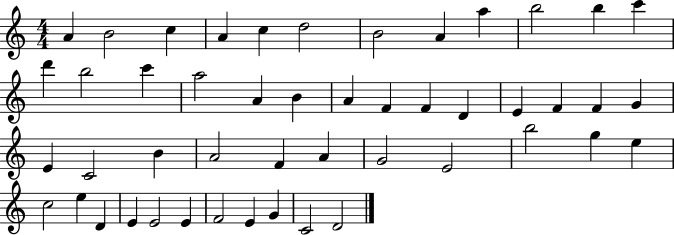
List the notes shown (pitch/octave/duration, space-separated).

A4/q B4/h C5/q A4/q C5/q D5/h B4/h A4/q A5/q B5/h B5/q C6/q D6/q B5/h C6/q A5/h A4/q B4/q A4/q F4/q F4/q D4/q E4/q F4/q F4/q G4/q E4/q C4/h B4/q A4/h F4/q A4/q G4/h E4/h B5/h G5/q E5/q C5/h E5/q D4/q E4/q E4/h E4/q F4/h E4/q G4/q C4/h D4/h